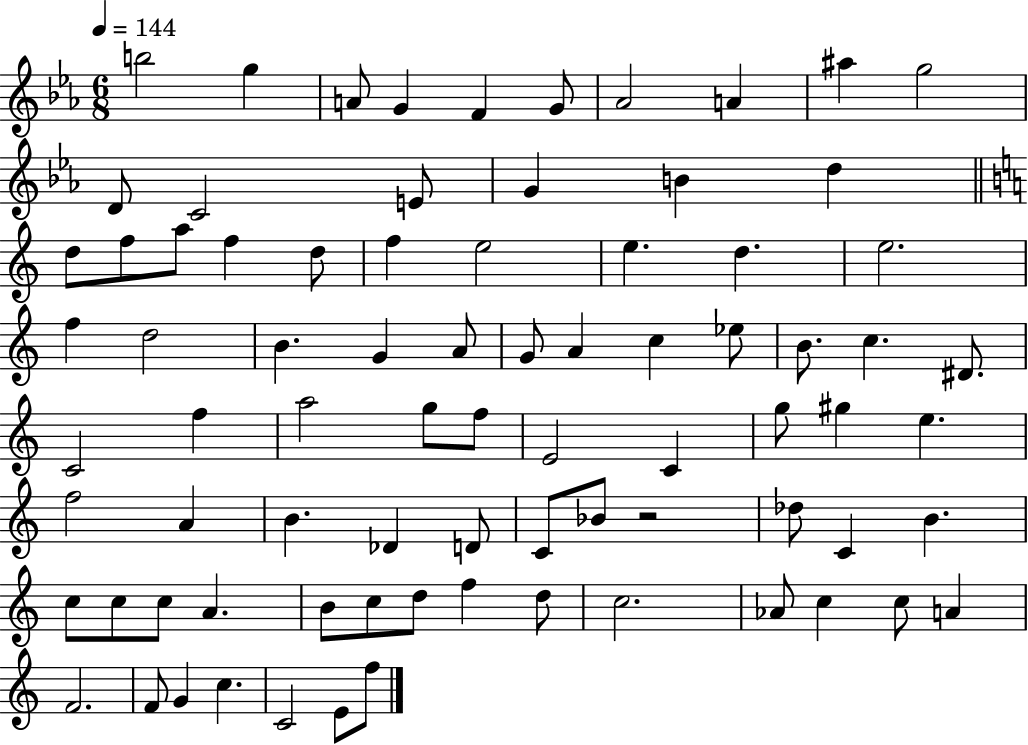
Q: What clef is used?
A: treble